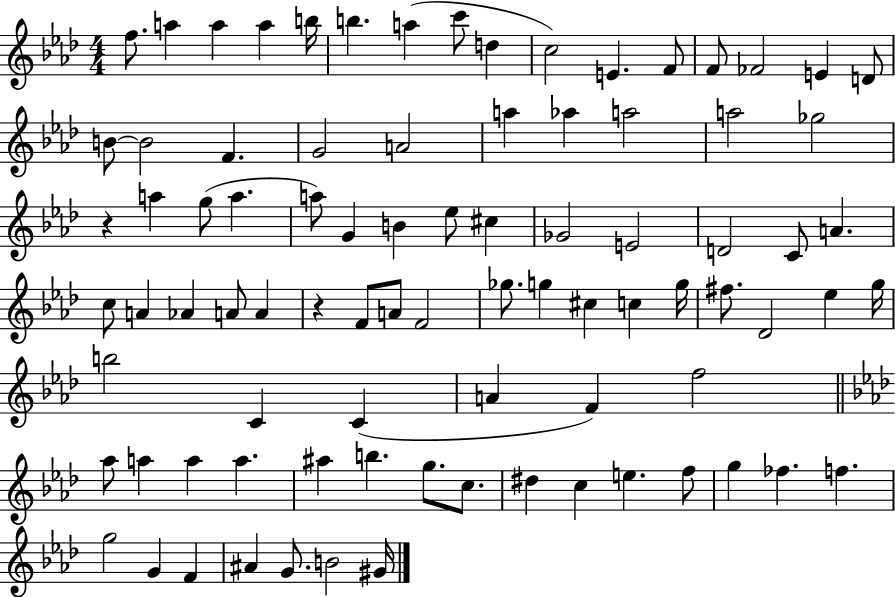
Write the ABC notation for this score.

X:1
T:
M:4/4
L:1/8
K:Ab
f3/2 =a2 =a2 =a2 =b/2 | =b3 (=a2 c' =d2 | c4) =E3 F | F _F4 =E2 =D |
=B- =B4 F3 | G4 =A4 | =a2 _a2 =a4 | =a4 _g4 |
z2 =a2 (g =a3 | =a) G2 =B2 e ^c2 | _G4 =E4 | =D4 C =A3 |
c =A2 _A2 =A =A2 | z2 F =A F4 | _g3/2 =g2 ^c2 =c2 =g/2 | ^f3/2 D4 e2 g/2 |
=b4 C2 (C2 | =A2 F2) f4 ||
K:Fm
a =a2 =a2 =a3 | ^a2 =b3 g3/2 c3/2 | ^d2 c2 =e3 f | g2 _f3 =f3 |
g4 G2 F2 | ^A2 G3/2 =B4 ^G/2 |]